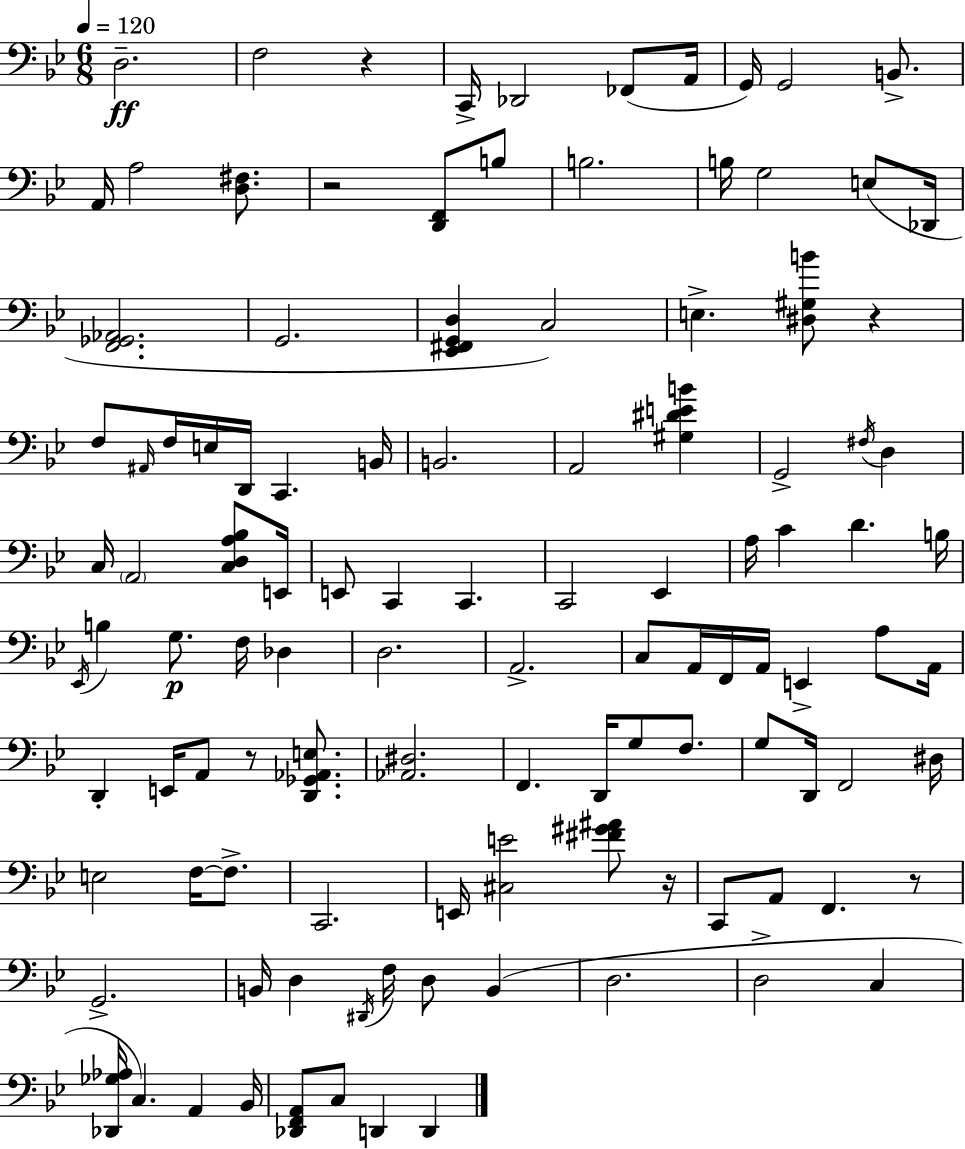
{
  \clef bass
  \numericTimeSignature
  \time 6/8
  \key bes \major
  \tempo 4 = 120
  d2.--\ff | f2 r4 | c,16-> des,2 fes,8( a,16 | g,16) g,2 b,8.-> | \break a,16 a2 <d fis>8. | r2 <d, f,>8 b8 | b2. | b16 g2 e8( des,16 | \break <f, ges, aes,>2. | g,2. | <ees, fis, g, d>4 c2) | e4.-> <dis gis b'>8 r4 | \break f8 \grace { ais,16 } f16 e16 d,16 c,4. b,16 | b,2. | a,2 <gis dis' e' b'>4 | g,2-> \acciaccatura { fis16 } d4 | \break c16 \parenthesize a,2 <c d a bes>8 e,16 | e,8 c,4 c,4. | c,2 ees,4 | a16 c'4 d'4. b16 | \break \acciaccatura { ees,16 } b4 g8.\p f16 des4 | d2. | a,2.-> | c8 a,16 f,16 a,16 e,4-> a8 a,16 | \break d,4-. e,16 a,8 r8 <d, ges, aes, e>8. | <aes, dis>2. | f,4. d,16 g8 f8. | g8 d,16 f,2 dis16 | \break e2 f16~ f8.-> | c,2. | e,16 <cis e'>2 <fis' gis' ais'>8 r16 | c,8 a,8 f,4. r8 | \break g,2.-> | b,16 d4 \acciaccatura { dis,16 } f16 d8 b,4( | d2. | d2-> c4 | \break <des, ges aes>16 c4.) a,4 bes,16 | <des, f, a,>8 c8 d,4 d,4 | \bar "|."
}